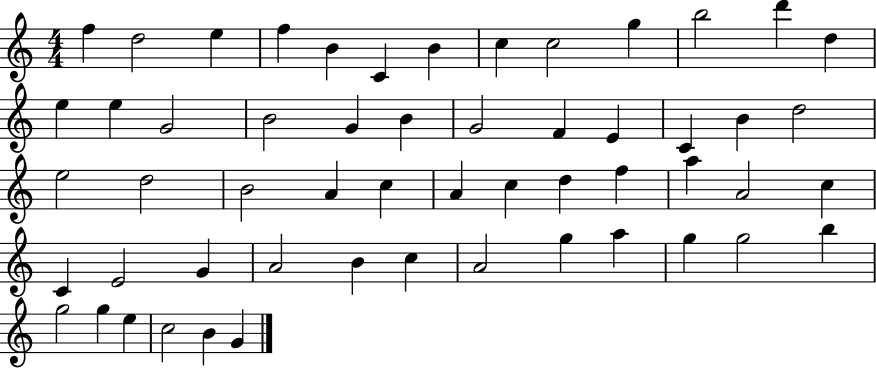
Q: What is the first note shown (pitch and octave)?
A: F5